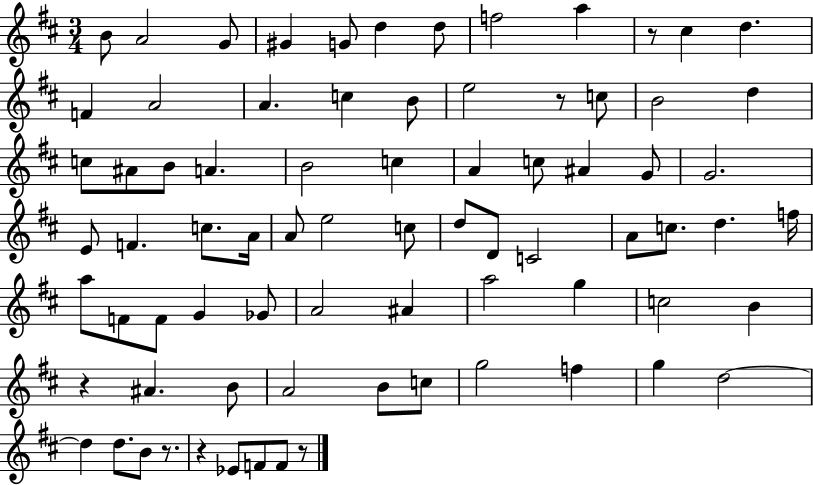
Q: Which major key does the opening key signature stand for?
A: D major